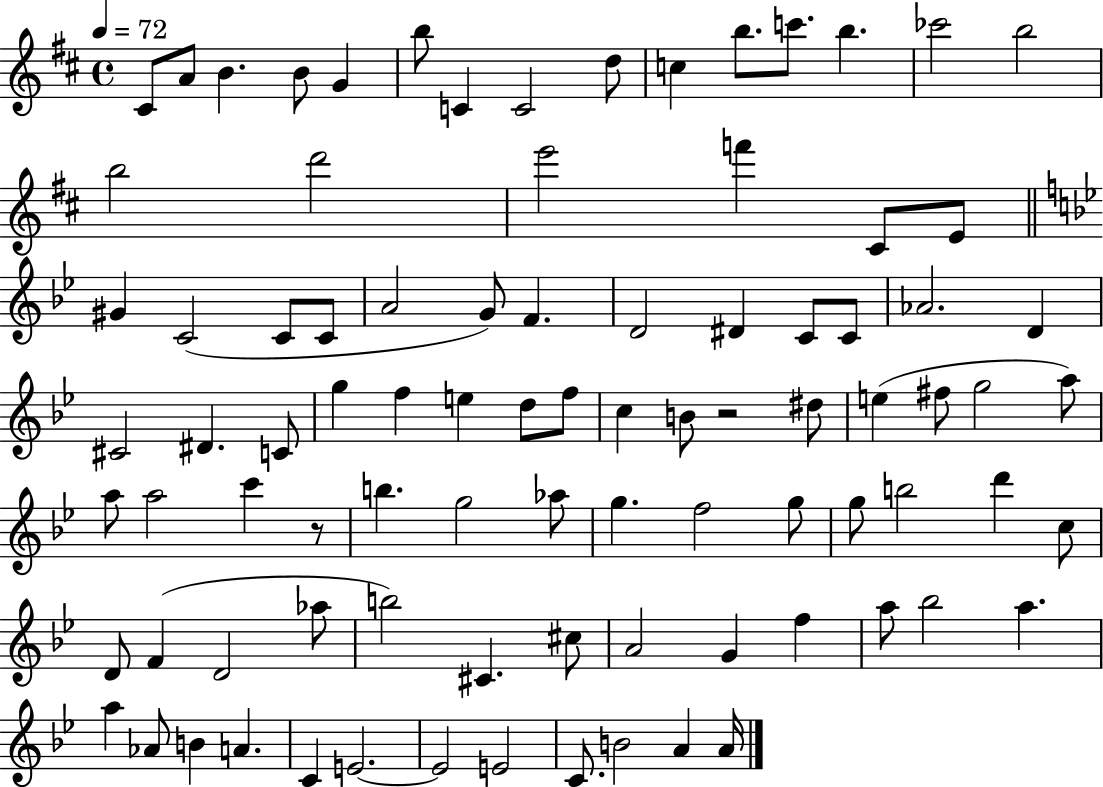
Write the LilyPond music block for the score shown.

{
  \clef treble
  \time 4/4
  \defaultTimeSignature
  \key d \major
  \tempo 4 = 72
  cis'8 a'8 b'4. b'8 g'4 | b''8 c'4 c'2 d''8 | c''4 b''8. c'''8. b''4. | ces'''2 b''2 | \break b''2 d'''2 | e'''2 f'''4 cis'8 e'8 | \bar "||" \break \key bes \major gis'4 c'2( c'8 c'8 | a'2 g'8) f'4. | d'2 dis'4 c'8 c'8 | aes'2. d'4 | \break cis'2 dis'4. c'8 | g''4 f''4 e''4 d''8 f''8 | c''4 b'8 r2 dis''8 | e''4( fis''8 g''2 a''8) | \break a''8 a''2 c'''4 r8 | b''4. g''2 aes''8 | g''4. f''2 g''8 | g''8 b''2 d'''4 c''8 | \break d'8 f'4( d'2 aes''8 | b''2) cis'4. cis''8 | a'2 g'4 f''4 | a''8 bes''2 a''4. | \break a''4 aes'8 b'4 a'4. | c'4 e'2.~ | e'2 e'2 | c'8. b'2 a'4 a'16 | \break \bar "|."
}